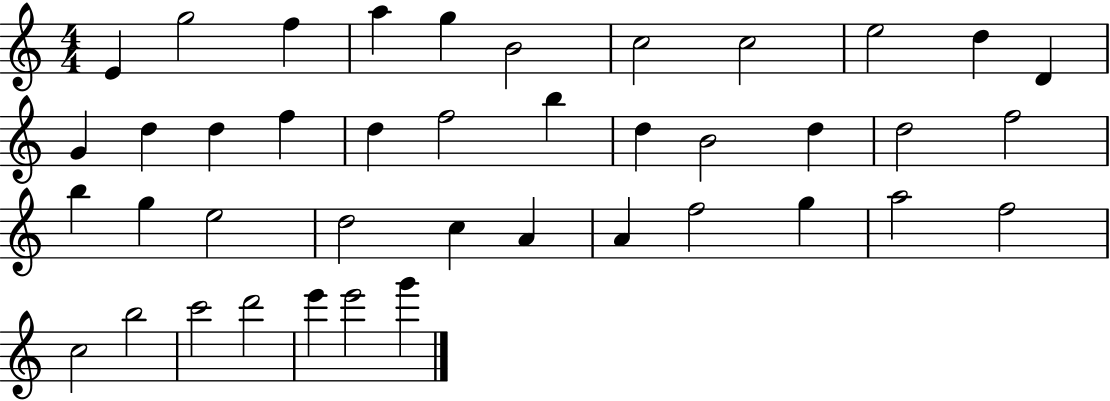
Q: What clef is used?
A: treble